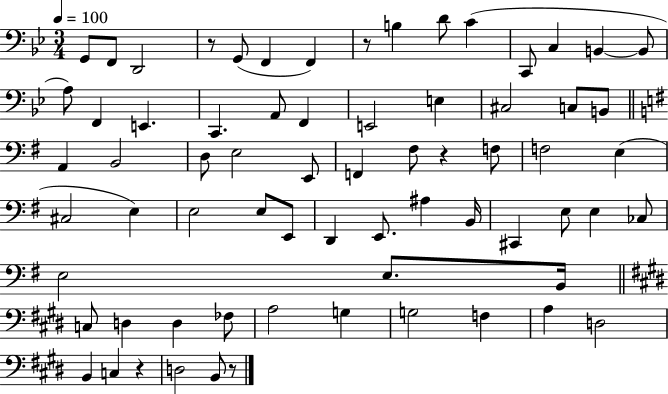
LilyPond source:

{
  \clef bass
  \numericTimeSignature
  \time 3/4
  \key bes \major
  \tempo 4 = 100
  g,8 f,8 d,2 | r8 g,8( f,4 f,4) | r8 b4 d'8 c'4( | c,8 c4 b,4~ b,8 | \break a8) f,4 e,4. | c,4. a,8 f,4 | e,2 e4 | cis2 c8 b,8 | \break \bar "||" \break \key g \major a,4 b,2 | d8 e2 e,8 | f,4 fis8 r4 f8 | f2 e4( | \break cis2 e4) | e2 e8 e,8 | d,4 e,8. ais4 b,16 | cis,4 e8 e4 ces8 | \break e2 e8. b,16 | \bar "||" \break \key e \major c8 d4 d4 fes8 | a2 g4 | g2 f4 | a4 d2 | \break b,4 c4 r4 | d2 b,8 r8 | \bar "|."
}